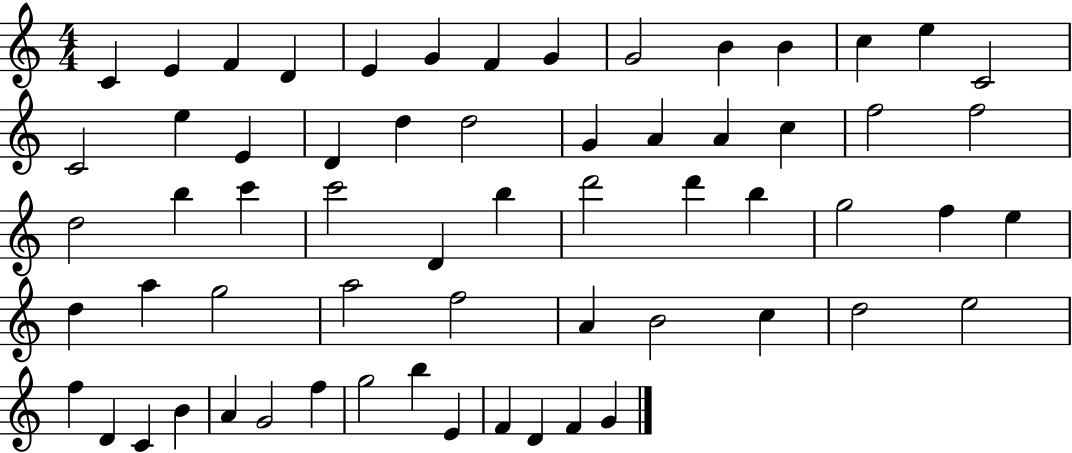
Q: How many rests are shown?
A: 0